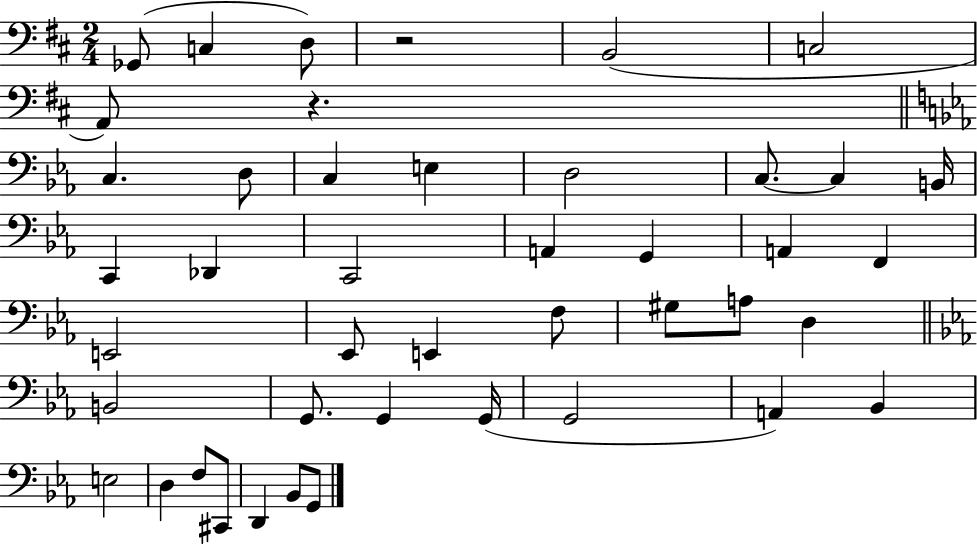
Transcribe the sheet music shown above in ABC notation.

X:1
T:
M:2/4
L:1/8
K:D clef=bass
(_G,, =C,2 D,) | z4 | (B,,4 | =C,4 |
A,,) z3 ||
K:Eb clef=bass
C,3 D, | C,2 =E,2 | D,4 | C,3/2- C,2 =B,,/2 |
C,,2 _D,,2 | C,,4 | =A,,2 G,,2 | =A,,2 F,,2 |
=E,,4 | E,, =E,,2 F, | ^G, =A, D,2 ||
K:Eb clef=bass
=B,,4 | G,,3/2 G,,2 (G,,/2 | G,,4 | =A,,2) B,,2 |
=E,4 | D,2 F, ^C,, | D,,2 B,, G,, |]